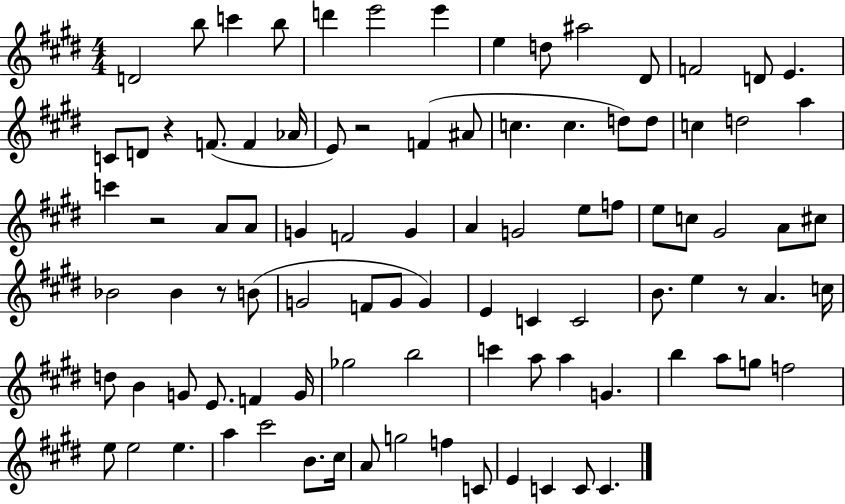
{
  \clef treble
  \numericTimeSignature
  \time 4/4
  \key e \major
  d'2 b''8 c'''4 b''8 | d'''4 e'''2 e'''4 | e''4 d''8 ais''2 dis'8 | f'2 d'8 e'4. | \break c'8 d'8 r4 f'8.( f'4 aes'16 | e'8) r2 f'4( ais'8 | c''4. c''4. d''8) d''8 | c''4 d''2 a''4 | \break c'''4 r2 a'8 a'8 | g'4 f'2 g'4 | a'4 g'2 e''8 f''8 | e''8 c''8 gis'2 a'8 cis''8 | \break bes'2 bes'4 r8 b'8( | g'2 f'8 g'8 g'4) | e'4 c'4 c'2 | b'8. e''4 r8 a'4. c''16 | \break d''8 b'4 g'8 e'8. f'4 g'16 | ges''2 b''2 | c'''4 a''8 a''4 g'4. | b''4 a''8 g''8 f''2 | \break e''8 e''2 e''4. | a''4 cis'''2 b'8. cis''16 | a'8 g''2 f''4 c'8 | e'4 c'4 c'8 c'4. | \break \bar "|."
}